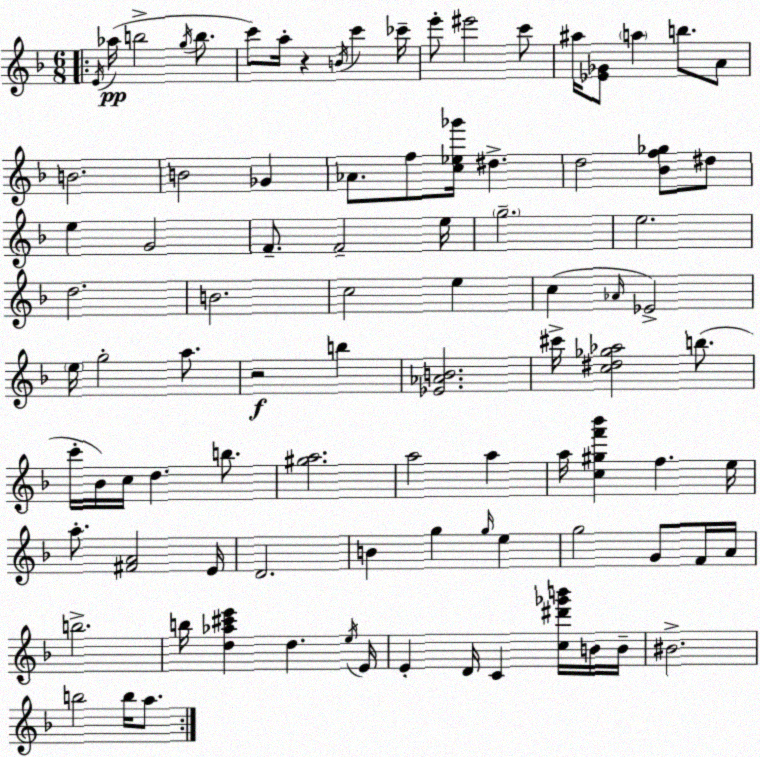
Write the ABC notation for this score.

X:1
T:
M:6/8
L:1/8
K:Dm
|: {/E/2} (!pp!_a/2 !accent!=b4 {/g/2} =b3/2 | c') .a/2 z2 {/=B/2} c'2 !tenuto!_c'/2 | .e' ^e'4 c' | ^a/2 [_E_G] =a2 =b3/2 =A |
=B6 | =B4 _G2 | _A3/2 f [c_e_g']/2 !accent!^d3 | d4 [Bf_g] ^d |
e2 G4 | !tenuto!F3/2 !tenuto!F4 e/2 | !tenuto!g6 | e6 |
d6 | =B6 | c4 e2 | (c2 {_A/2} !accent!_E4) |
e/2 .g4 a3/2 | !f!z4 =b2 | [_E_A=B]6 | !accent!^c'/2 [=c^d_g_a]4 (=b3/2 |
.c'/2 B/2) c/2 d3 =b3/2 | [^ga]6 | a4 a2 | a/2 [c^gf'b']2 f3 e/2 |
.a3/2 [^FA]4 E/2 | D6 | =B2 g2 {g/2} e2 | g4 G F/2 A/2 |
!accent!=b6 | =b/2 [d_a^c'e']2 d3 {/e/2} E/2 | .E2 D/2 C2 [c^d'_g'=b']/2 =B/2 !tenuto!=B/2 | !accent!^B6 |
=b4 =b/2 a3/2 :|